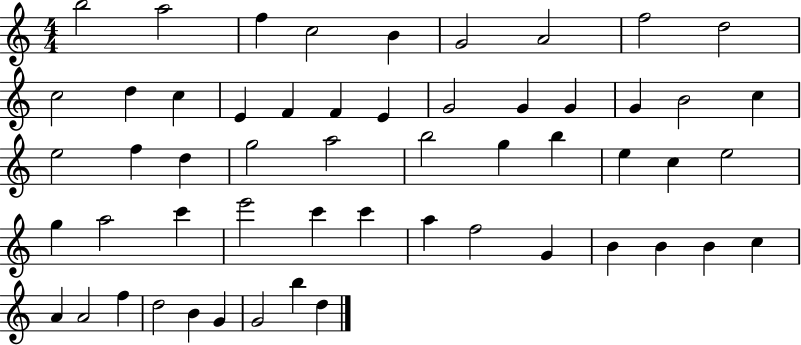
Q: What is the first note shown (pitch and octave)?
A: B5